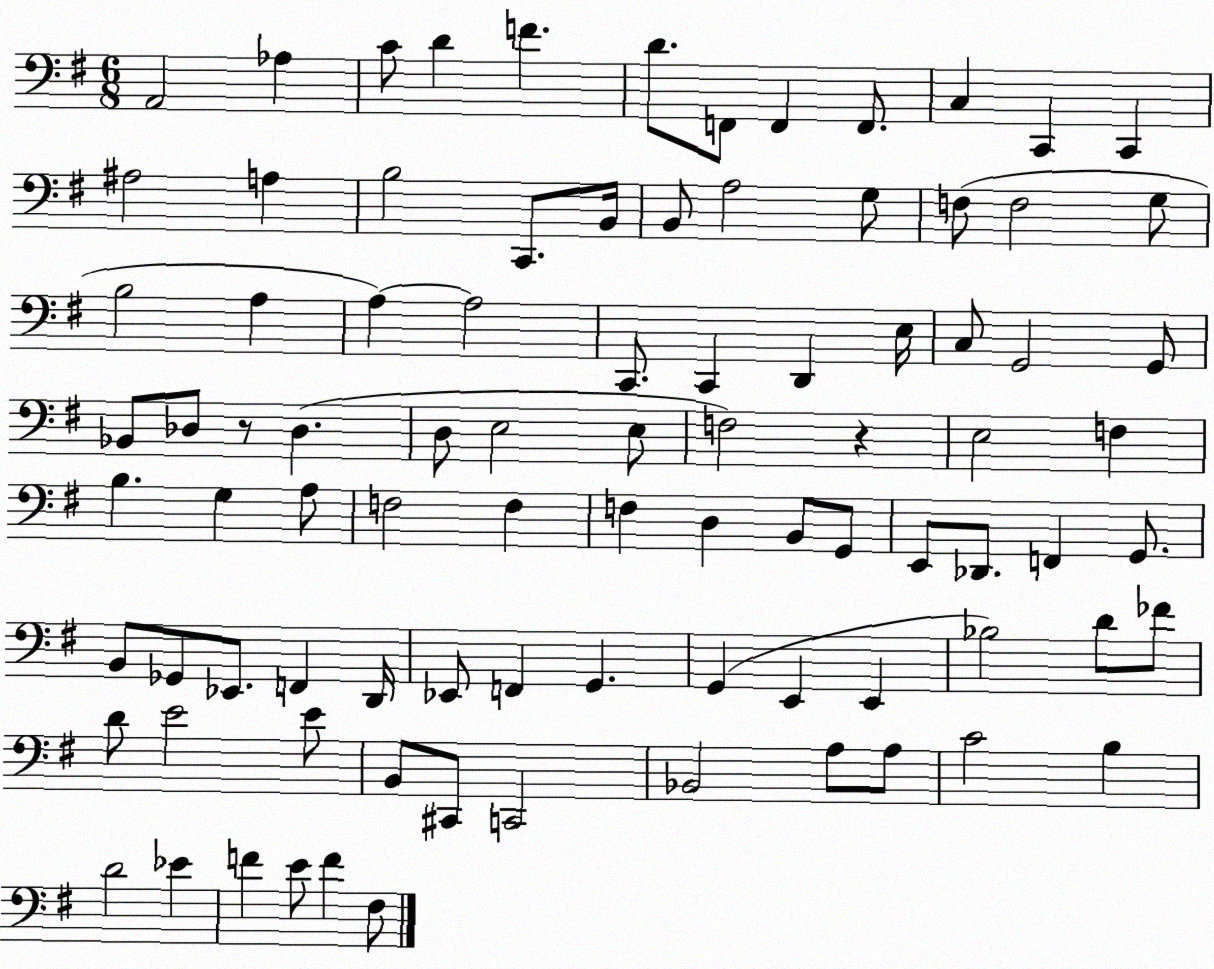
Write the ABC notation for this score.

X:1
T:
M:6/8
L:1/8
K:G clef=bass
A,,4 _A,2 | C D2 =F3 | D3/2 =F,, =F,,2 =F,,3/2 | C,2 C,,2 C,,2 |
^A,4 =A,2 | B,4 C,,3/2 B,,/2 | B,, A,4 G, | (=F, =F,4 G, |
B,4 A,2 | A,2-) A,4 | C,,3/2 C,,2 D,,2 E,/2 | C, G,,4 G,, |
_B,, _D, z (_D,3 | D, E,4 E, | =F,4) z2 | E,4 =F,2 |
B,3 G,2 A, | =F,4 =F,2 | =F,2 D,2 B,, G,, | E,, _D,,3/2 =F,,2 G,,3/2 |
B,, _G,, _E,,3/2 =F,,2 D,,/2 | _E,, =F,,2 G,,3 | (G,,2 E,,2 E,,2 | _B,4) D _F |
D E4 E | B,, ^C,, =C,,4 | _B,,4 A, A, | C4 B,2 |
D4 _E2 | =F2 E =F2 ^F, |]